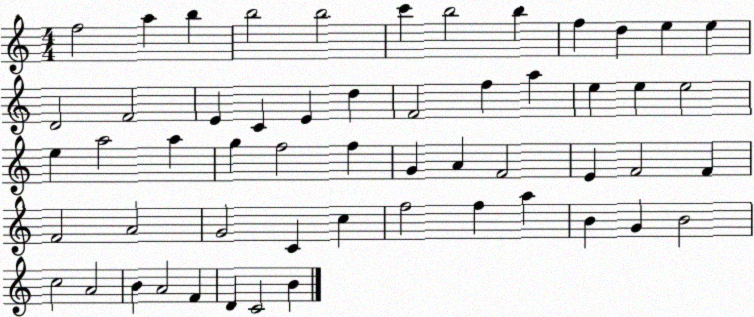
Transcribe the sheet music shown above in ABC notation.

X:1
T:
M:4/4
L:1/8
K:C
f4 a2 b2 | b4 b4 | c'2 b4 b2 | f2 d2 e2 e2 |
D4 F4 | E2 C2 E2 d2 | F4 f2 a2 | e2 e2 e4 |
e2 a4 a2 | g2 f4 f2 | G2 A2 F4 | E2 F4 F2 |
F4 A4 | G4 C2 c2 | f4 f2 a2 | B2 G2 B4 |
c4 A4 | B2 A4 F2 | D2 C4 B2 |]